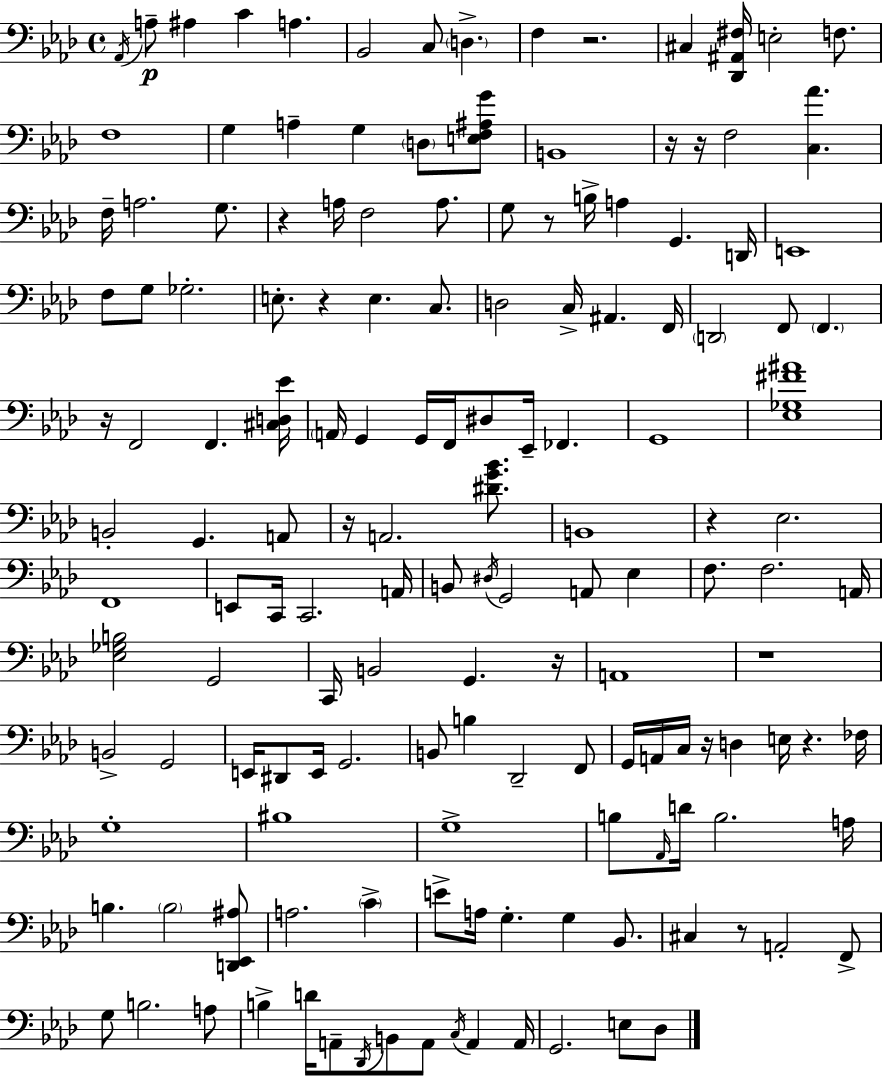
{
  \clef bass
  \time 4/4
  \defaultTimeSignature
  \key f \minor
  \acciaccatura { aes,16 }\p a8-- ais4 c'4 a4. | bes,2 c8 \parenthesize d4.-> | f4 r2. | cis4 <des, ais, fis>16 e2-. f8. | \break f1 | g4 a4-- g4 \parenthesize d8 <e f ais g'>8 | b,1 | r16 r16 f2 <c aes'>4. | \break f16-- a2. g8. | r4 a16 f2 a8. | g8 r8 b16-> a4 g,4. d,16 | e,1 | \break f8 g8 ges2.-. | e8.-. r4 e4. c8. | d2 c16-> ais,4. f,16 | \parenthesize d,2 f,8 \parenthesize f,4. | \break r16 f,2 f,4. <cis d ees'>16 | \parenthesize a,16 g,4 g,16 f,16 dis8 ees,16-- fes,4. | g,1 | <ees ges fis' ais'>1 | \break b,2-. g,4. a,8 | r16 a,2. <dis' g' bes'>8. | b,1 | r4 ees2. | \break f,1 | e,8 c,16 c,2. a,16 | b,8 \acciaccatura { dis16 } g,2 a,8 ees4 | f8. f2. a,16 | \break <ees ges b>2 g,2 | c,16 b,2 g,4. r16 | a,1 | r1 | \break b,2-> g,2 | e,16 dis,8 e,16 g,2. | b,8 b4 des,2-- f,8 | g,16 a,16 c16 r16 d4 e16 r4. fes16 | \break g1-. | bis1 | g1-> | b8 \grace { aes,16 } d'16 b2. a16 | \break b4. \parenthesize b2 <d, ees, ais>8 | a2. \parenthesize c'4-> | e'8-> a16 g4.-. g4 bes,8. | cis4 r8 a,2-. f,8-> | \break g8 b2. a8 | b4-> d'16 a,8-- \acciaccatura { des,16 } b,8 a,8 \acciaccatura { c16 } a,4 a,16 | g,2. e8 des8 | \bar "|."
}